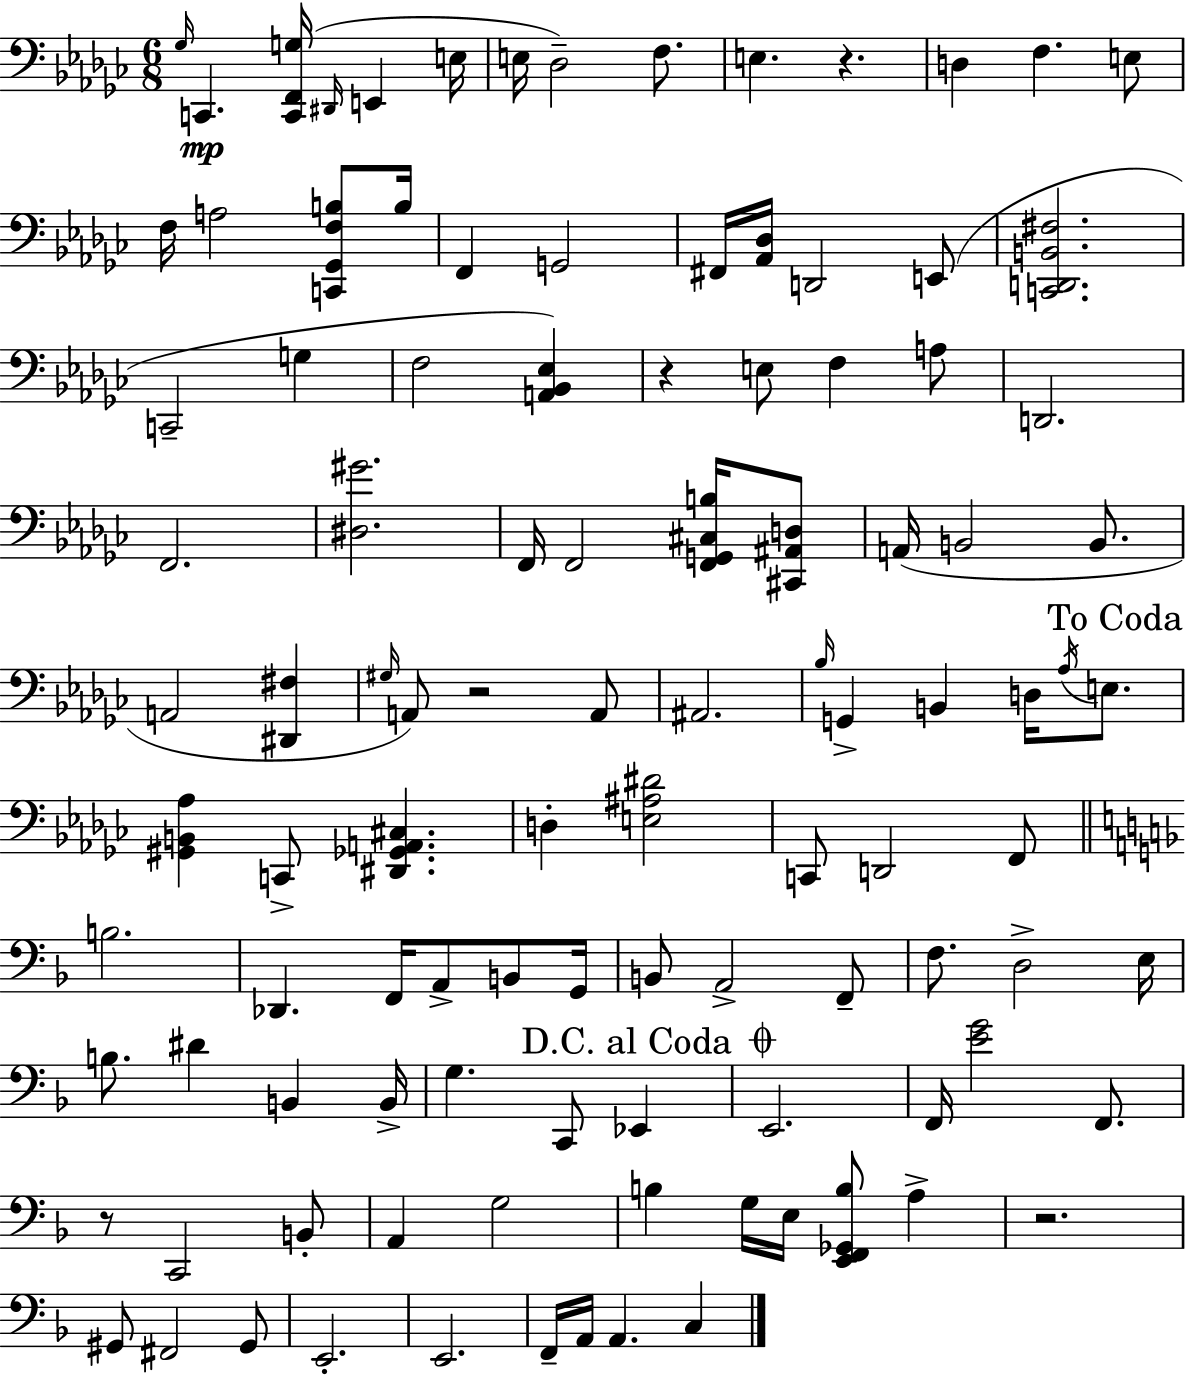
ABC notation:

X:1
T:
M:6/8
L:1/8
K:Ebm clef=bass
{G,/2} !mp!=C,,3 ([=C,,F,,=G,]/2 {^D,,/2} =E,,2 =E,/2 | =E,/2 !tenuto!D,4) F,3/2 | =E,3 z3 | =D,2 F,3 =E, |
F,/2 =A,4 [=C,,G,,F,=B,] =B,/2 | F,,2 =G,,4 | ^F,,/2 [A,,D,]/2 =D,,4 (=E,, | [=C,,=D,,=B,,^F,]6 |
!tenuto!=C,,4 =G,2 | F,4 [=A,,B,,E,]2) | z2 =E, F,2 =A, | =D,,6 |
F,,6 | [^D,^G]6 | F,,/2 F,,4 [F,,=G,,^C,=B,]/2 [^C,,^A,,=D,] | (=A,,/2 =B,,4 =B,,3/2 |
=A,,4 [^D,,^F,]2 | {^G,/2} =A,,) z4 =A,, | ^A,,6 | {B,/2} !accent!=G,,2 =B,,2 =D,/2 {/A,/2} =E,3/2 "^To Coda"|
[^G,,=B,,A,]2 !accent!=C,, [^D,,_G,,=A,,^C,]3 | .=D,2 [=E,^A,^D]4 | =C,, =D,,4 F,, ||
K:Dm clef=bass
=B,6 | _D,,3 F,,/2 !accent!A,, =B,, G,,/2 | =B,, !accent!A,,4 !tenuto!F,, | F,3/2 !accent!D,4 E,/2 |
=B,3/2 ^D2 =B,,2 !accent!=B,,/2 | G,3 C,, _E,,2 "^D.C. al Coda"| !coda!E,,6 | F,,/2 [EG]4 F,,3/2 |
z C,,4 .=B,, | A,,2 G,4 | =B,2 G,/2 E,/2 [E,,F,,_G,,=B,] !accent!A,2 | z6 |
^G,, ^F,,4 ^G,, | .E,,6 | E,,6 | !tenuto!F,,/2 A,,/2 A,,3 C,2 |]